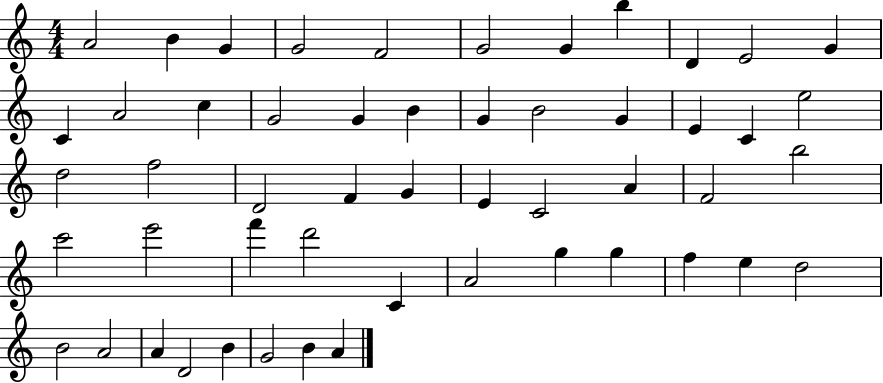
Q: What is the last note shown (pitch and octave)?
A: A4